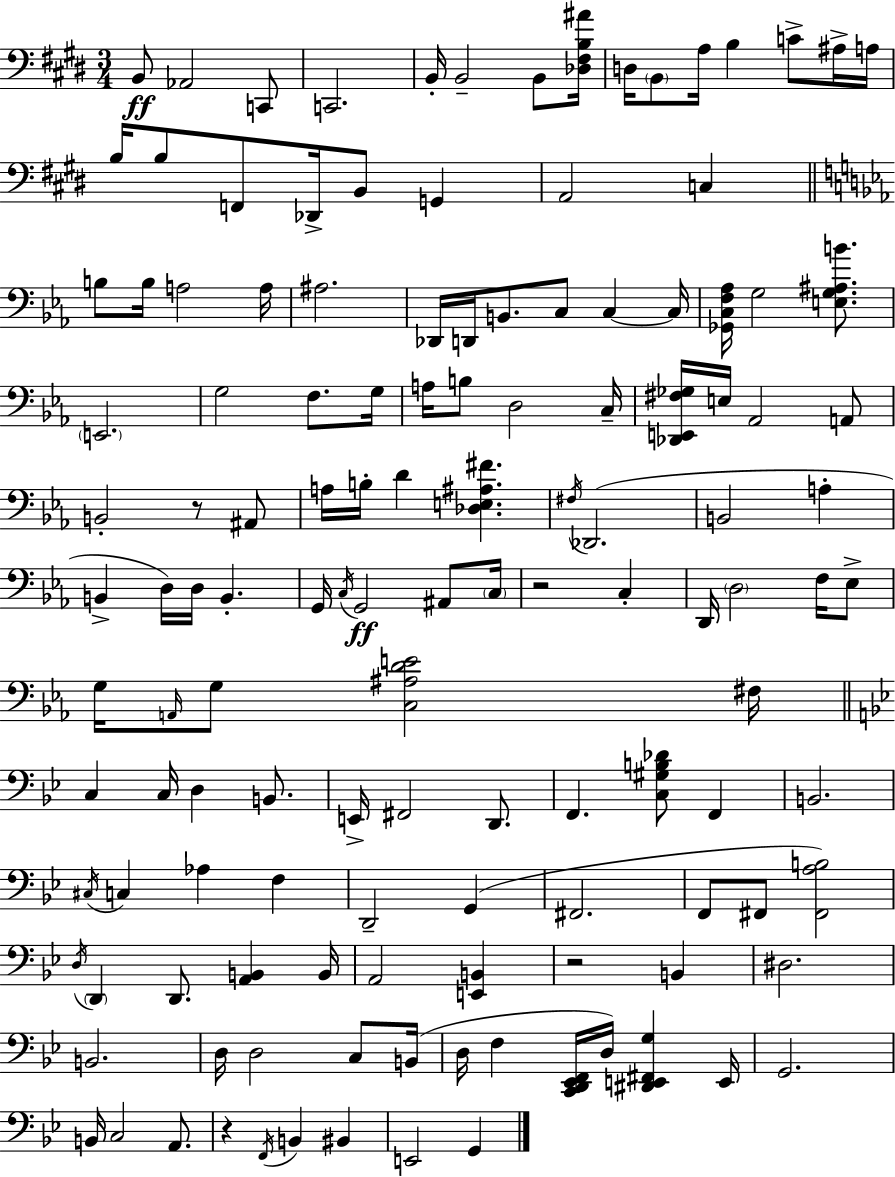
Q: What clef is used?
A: bass